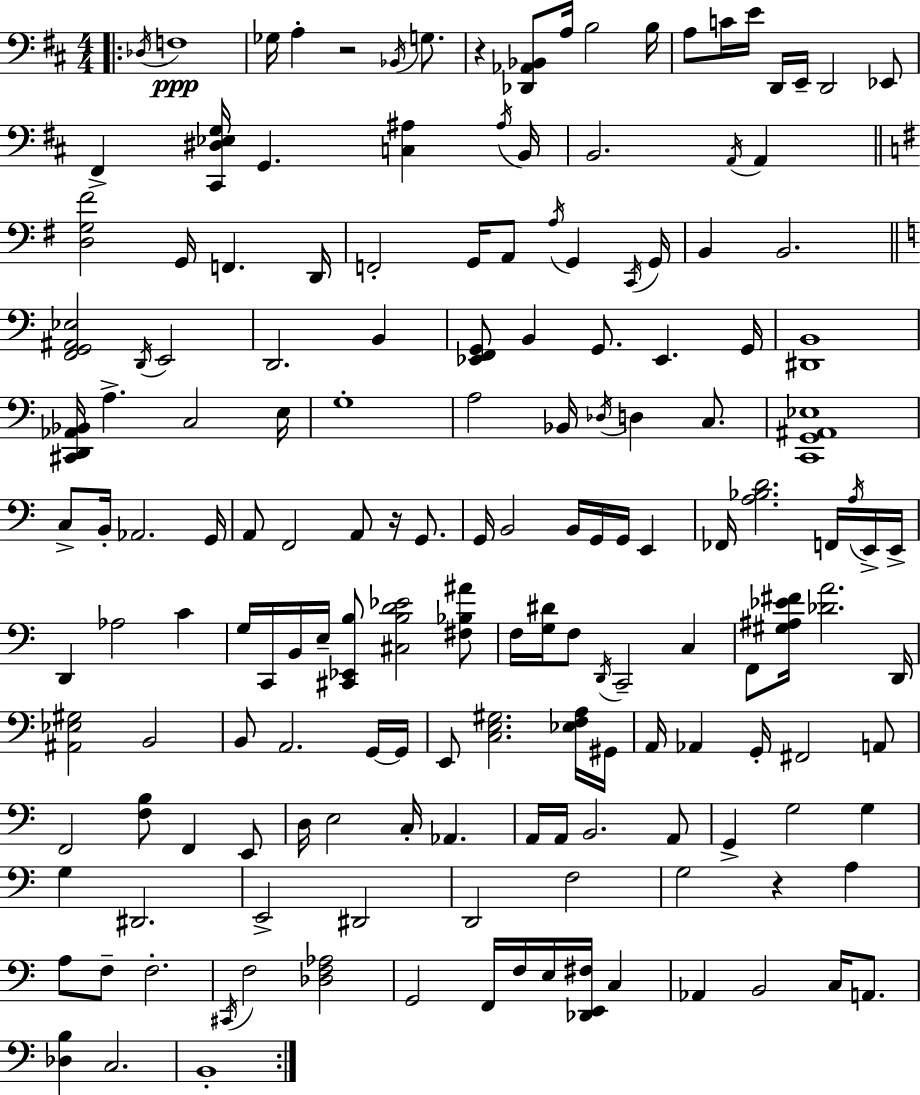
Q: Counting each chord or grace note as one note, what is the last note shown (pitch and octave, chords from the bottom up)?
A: B2